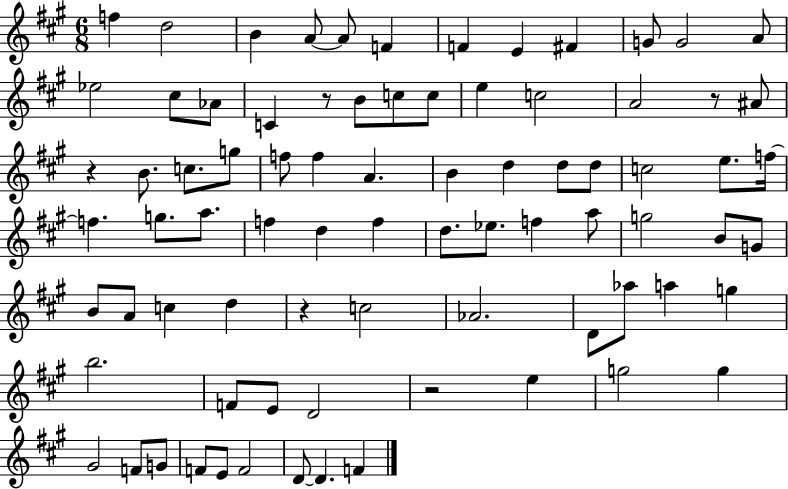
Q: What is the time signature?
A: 6/8